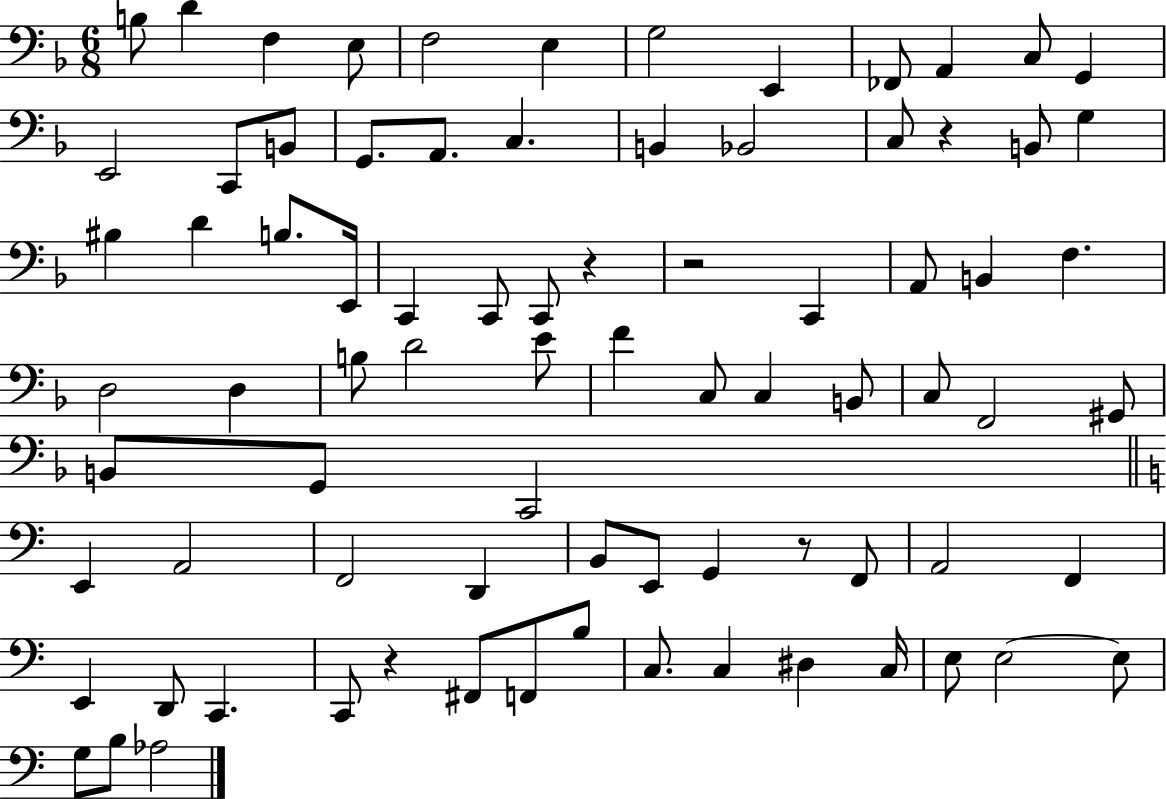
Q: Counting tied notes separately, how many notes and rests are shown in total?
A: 81